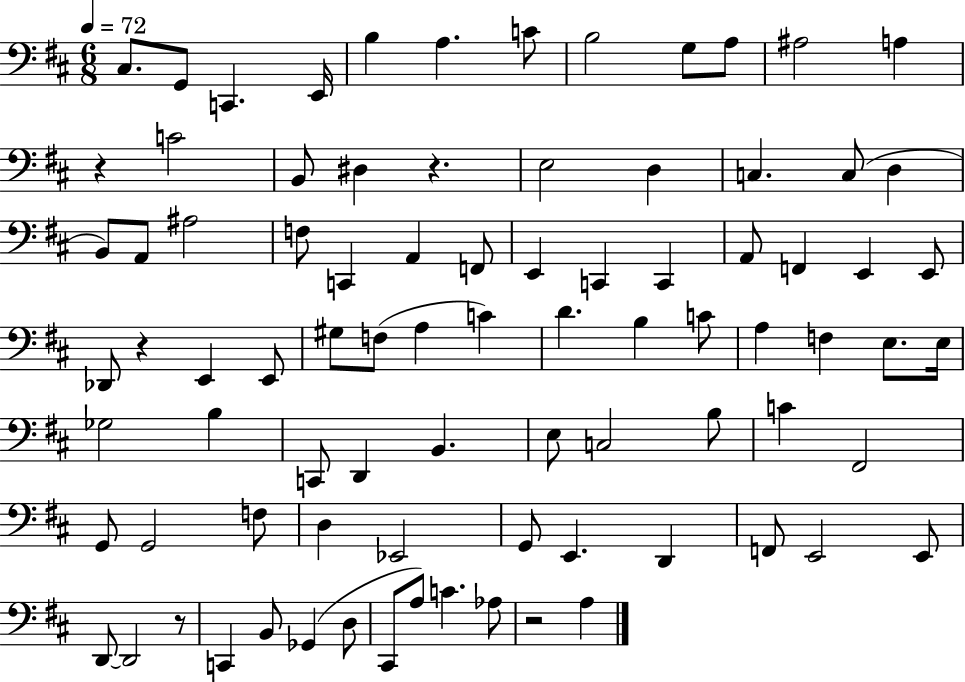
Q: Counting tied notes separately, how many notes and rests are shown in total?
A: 85